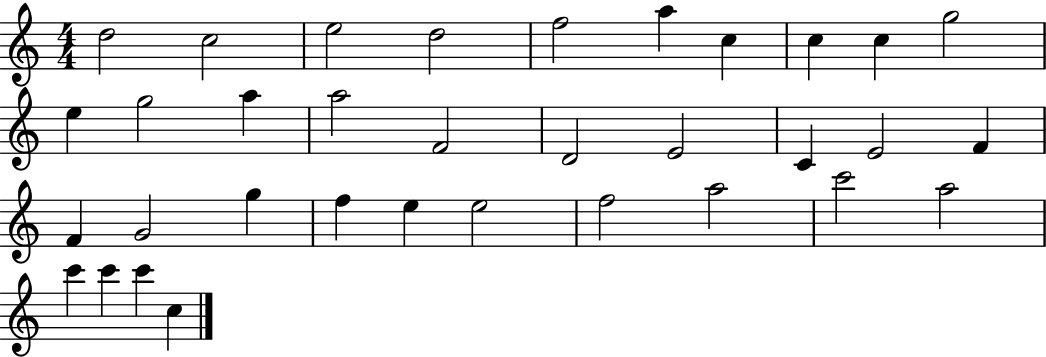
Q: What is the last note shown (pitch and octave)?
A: C5